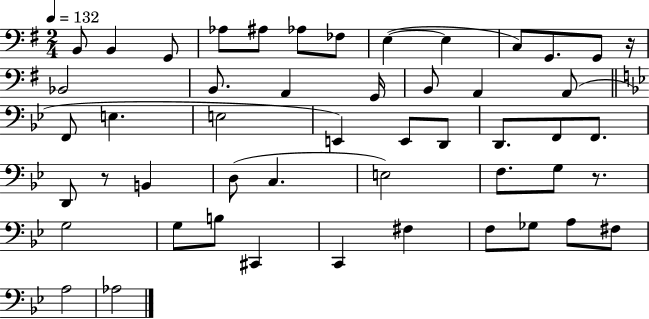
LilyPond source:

{
  \clef bass
  \numericTimeSignature
  \time 2/4
  \key g \major
  \tempo 4 = 132
  b,8 b,4 g,8 | aes8 ais8 aes8 fes8 | e4~( e4 | c8) g,8. g,8 r16 | \break bes,2 | b,8. a,4 g,16 | b,8 a,4 a,8( | \bar "||" \break \key bes \major f,8 e4. | e2 | e,4) e,8 d,8 | d,8. f,8 f,8. | \break d,8 r8 b,4 | d8( c4. | e2) | f8. g8 r8. | \break g2 | g8 b8 cis,4 | c,4 fis4 | f8 ges8 a8 fis8 | \break a2 | aes2 | \bar "|."
}